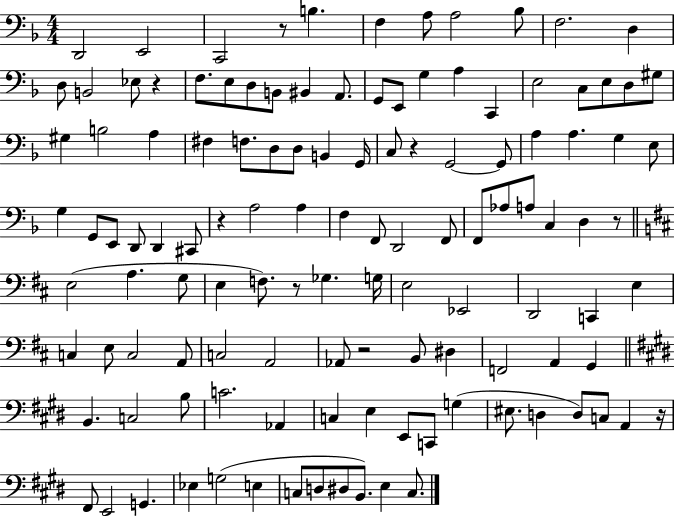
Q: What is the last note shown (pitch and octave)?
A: C3